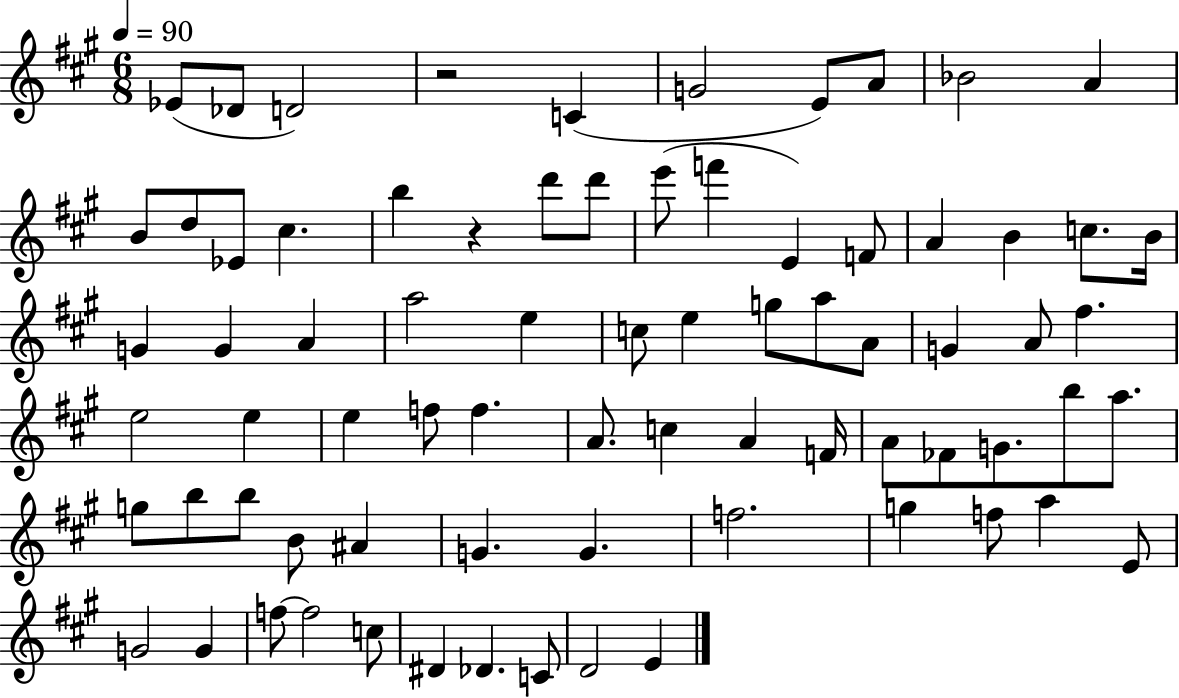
{
  \clef treble
  \numericTimeSignature
  \time 6/8
  \key a \major
  \tempo 4 = 90
  ees'8( des'8 d'2) | r2 c'4( | g'2 e'8) a'8 | bes'2 a'4 | \break b'8 d''8 ees'8 cis''4. | b''4 r4 d'''8 d'''8 | e'''8( f'''4 e'4) f'8 | a'4 b'4 c''8. b'16 | \break g'4 g'4 a'4 | a''2 e''4 | c''8 e''4 g''8 a''8 a'8 | g'4 a'8 fis''4. | \break e''2 e''4 | e''4 f''8 f''4. | a'8. c''4 a'4 f'16 | a'8 fes'8 g'8. b''8 a''8. | \break g''8 b''8 b''8 b'8 ais'4 | g'4. g'4. | f''2. | g''4 f''8 a''4 e'8 | \break g'2 g'4 | f''8~ f''2 c''8 | dis'4 des'4. c'8 | d'2 e'4 | \break \bar "|."
}